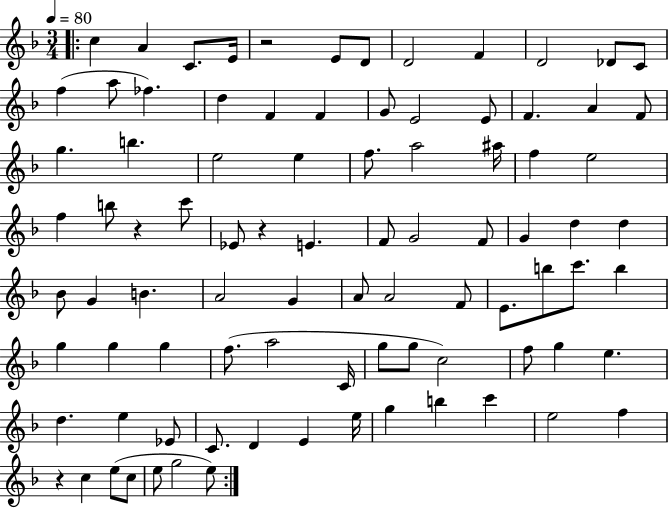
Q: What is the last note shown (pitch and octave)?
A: E5